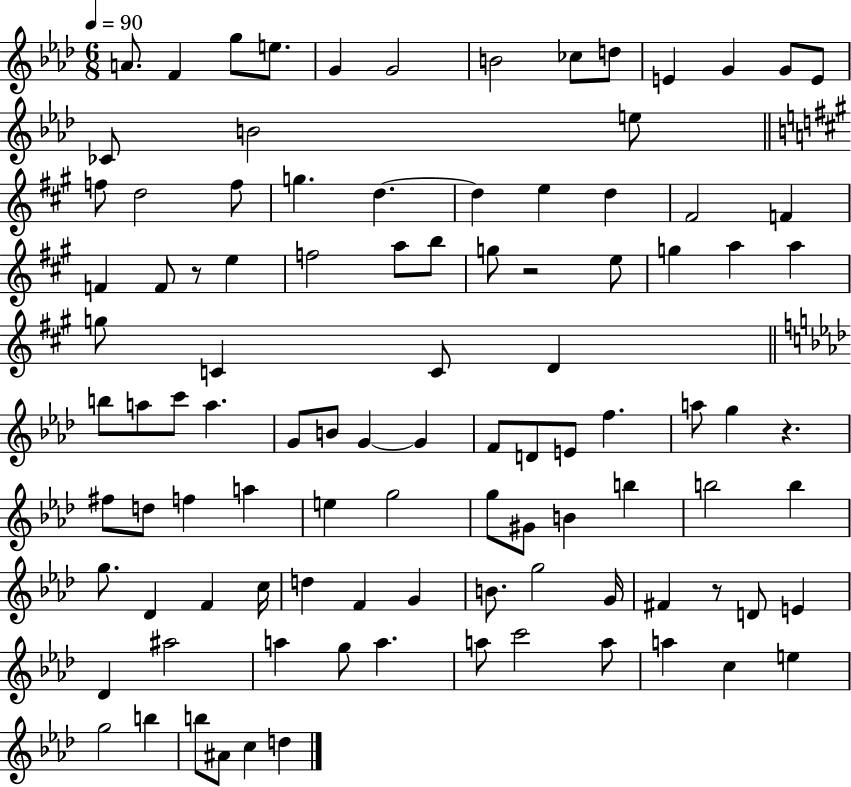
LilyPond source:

{
  \clef treble
  \numericTimeSignature
  \time 6/8
  \key aes \major
  \tempo 4 = 90
  a'8. f'4 g''8 e''8. | g'4 g'2 | b'2 ces''8 d''8 | e'4 g'4 g'8 e'8 | \break ces'8 b'2 e''8 | \bar "||" \break \key a \major f''8 d''2 f''8 | g''4. d''4.~ | d''4 e''4 d''4 | fis'2 f'4 | \break f'4 f'8 r8 e''4 | f''2 a''8 b''8 | g''8 r2 e''8 | g''4 a''4 a''4 | \break g''8 c'4 c'8 d'4 | \bar "||" \break \key aes \major b''8 a''8 c'''8 a''4. | g'8 b'8 g'4~ g'4 | f'8 d'8 e'8 f''4. | a''8 g''4 r4. | \break fis''8 d''8 f''4 a''4 | e''4 g''2 | g''8 gis'8 b'4 b''4 | b''2 b''4 | \break g''8. des'4 f'4 c''16 | d''4 f'4 g'4 | b'8. g''2 g'16 | fis'4 r8 d'8 e'4 | \break des'4 ais''2 | a''4 g''8 a''4. | a''8 c'''2 a''8 | a''4 c''4 e''4 | \break g''2 b''4 | b''8 ais'8 c''4 d''4 | \bar "|."
}